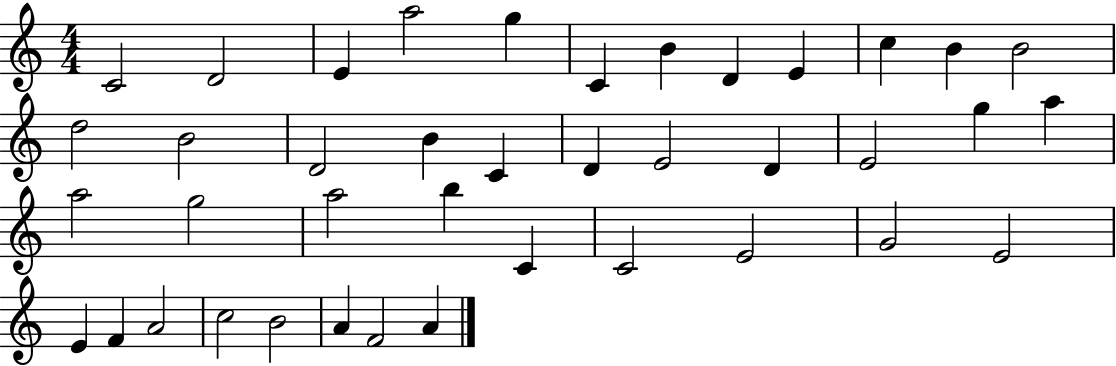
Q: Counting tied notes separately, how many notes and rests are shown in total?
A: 40